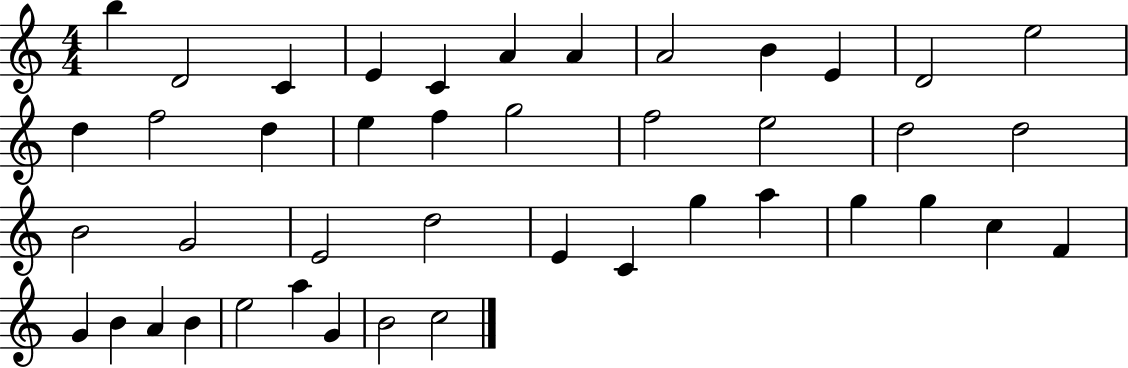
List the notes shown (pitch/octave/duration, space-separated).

B5/q D4/h C4/q E4/q C4/q A4/q A4/q A4/h B4/q E4/q D4/h E5/h D5/q F5/h D5/q E5/q F5/q G5/h F5/h E5/h D5/h D5/h B4/h G4/h E4/h D5/h E4/q C4/q G5/q A5/q G5/q G5/q C5/q F4/q G4/q B4/q A4/q B4/q E5/h A5/q G4/q B4/h C5/h